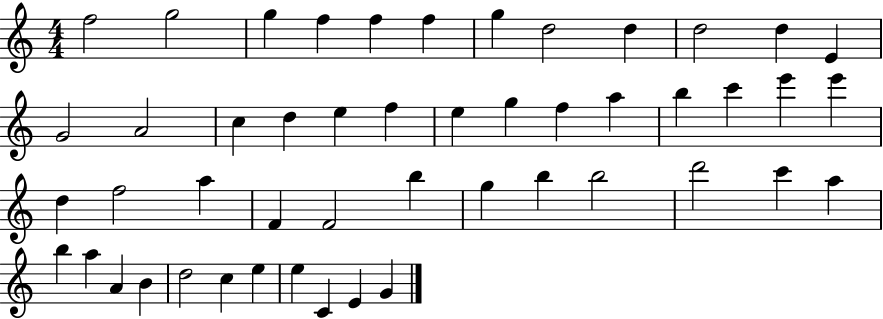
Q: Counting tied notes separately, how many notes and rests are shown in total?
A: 49